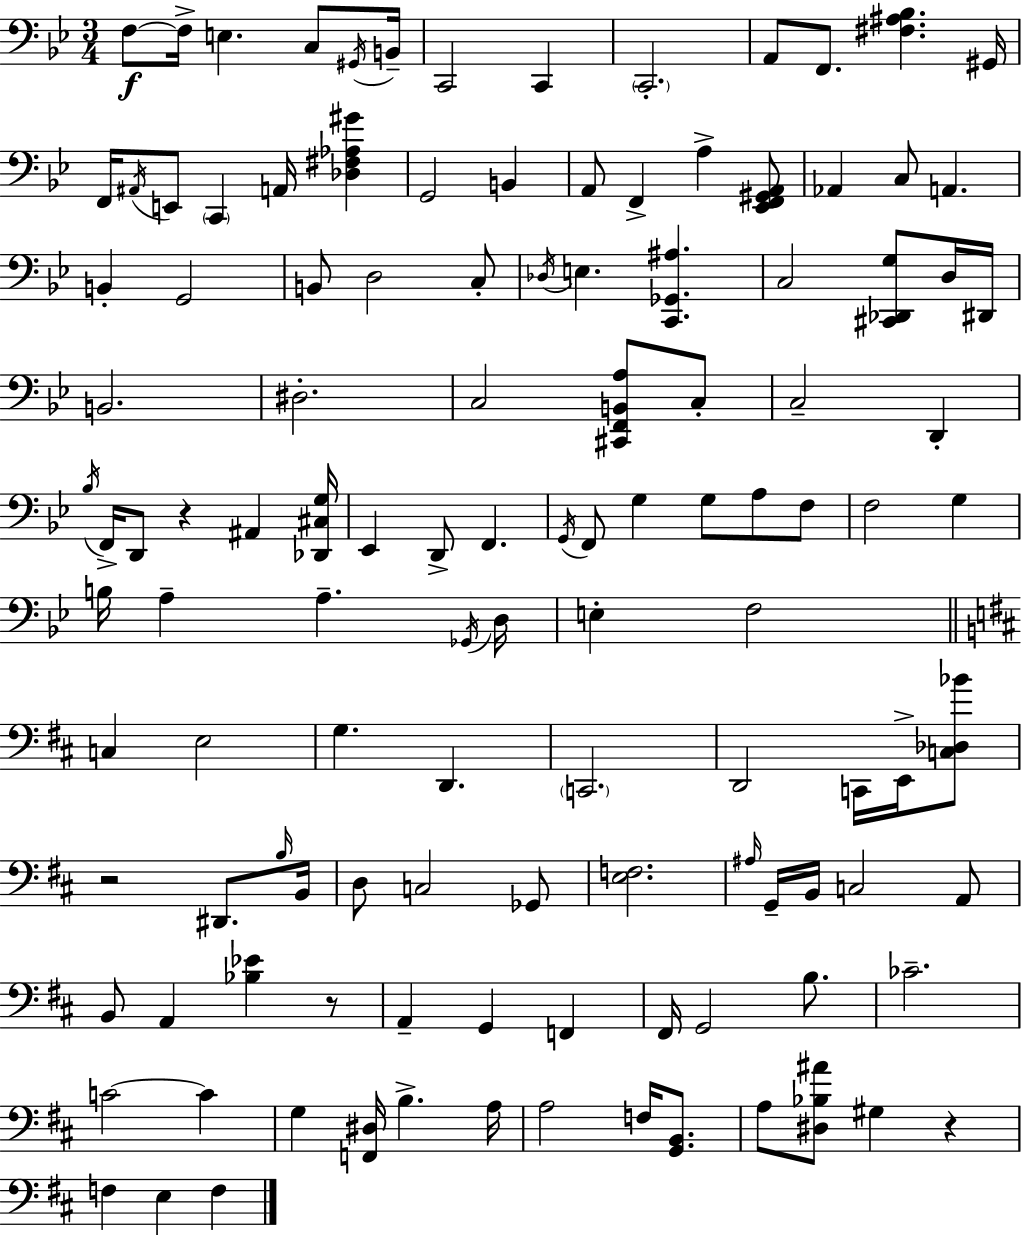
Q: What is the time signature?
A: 3/4